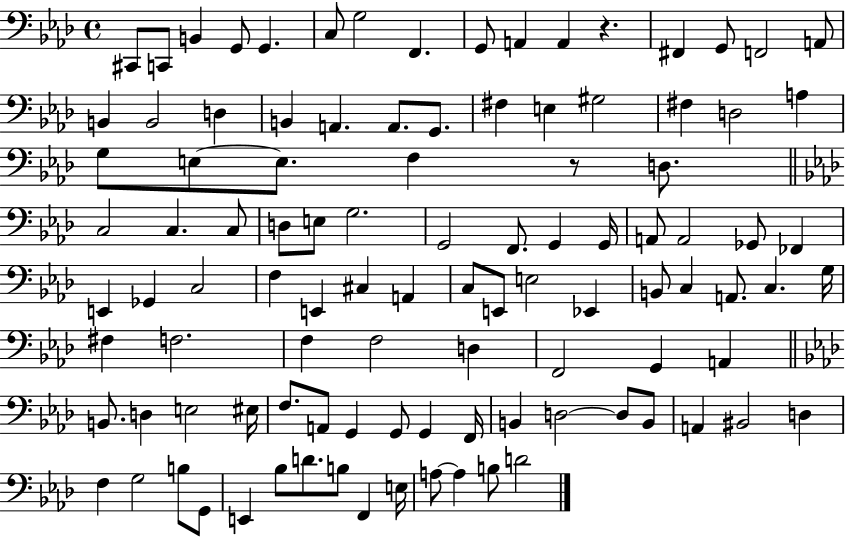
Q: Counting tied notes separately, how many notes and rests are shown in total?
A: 104